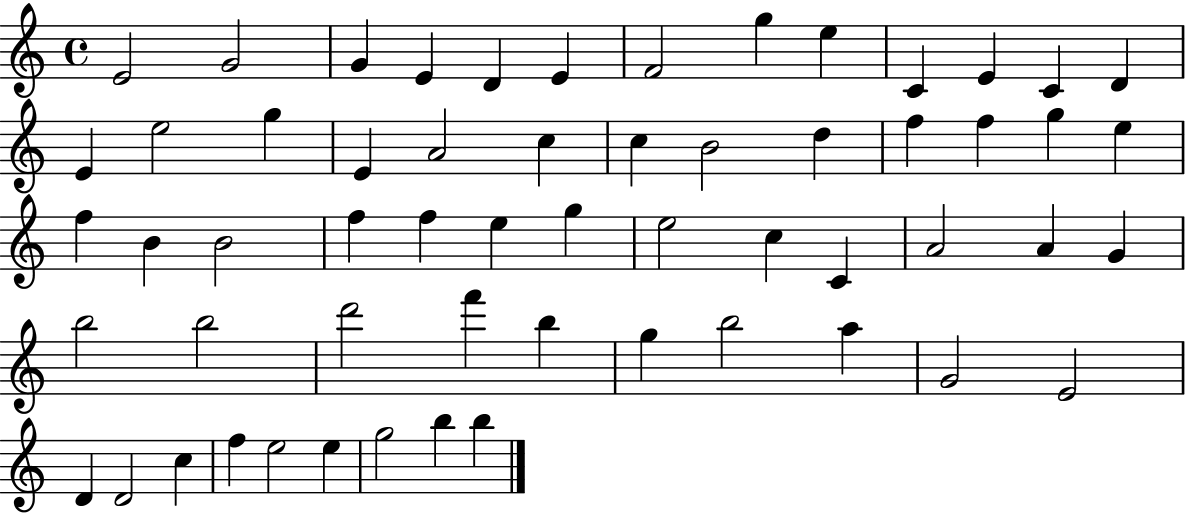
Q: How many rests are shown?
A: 0